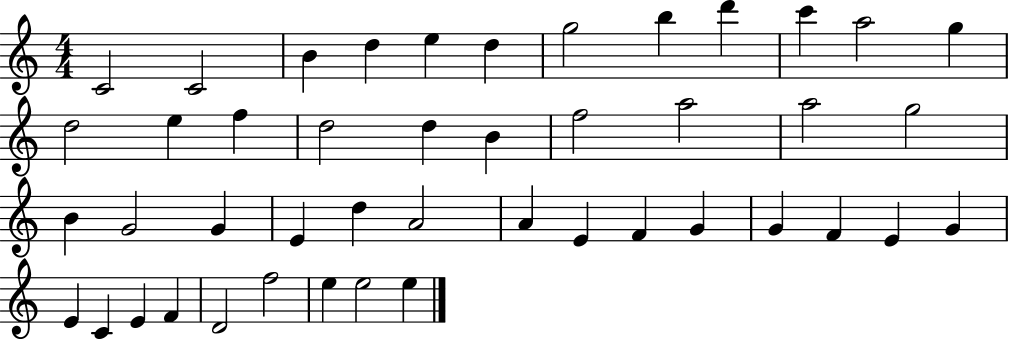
{
  \clef treble
  \numericTimeSignature
  \time 4/4
  \key c \major
  c'2 c'2 | b'4 d''4 e''4 d''4 | g''2 b''4 d'''4 | c'''4 a''2 g''4 | \break d''2 e''4 f''4 | d''2 d''4 b'4 | f''2 a''2 | a''2 g''2 | \break b'4 g'2 g'4 | e'4 d''4 a'2 | a'4 e'4 f'4 g'4 | g'4 f'4 e'4 g'4 | \break e'4 c'4 e'4 f'4 | d'2 f''2 | e''4 e''2 e''4 | \bar "|."
}